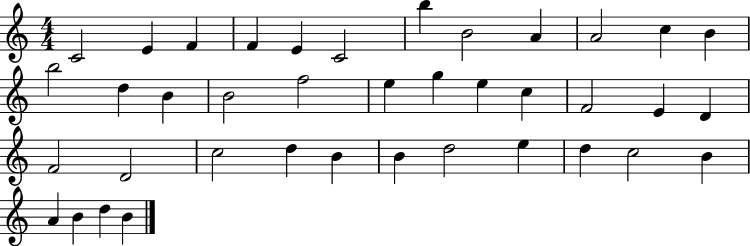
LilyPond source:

{
  \clef treble
  \numericTimeSignature
  \time 4/4
  \key c \major
  c'2 e'4 f'4 | f'4 e'4 c'2 | b''4 b'2 a'4 | a'2 c''4 b'4 | \break b''2 d''4 b'4 | b'2 f''2 | e''4 g''4 e''4 c''4 | f'2 e'4 d'4 | \break f'2 d'2 | c''2 d''4 b'4 | b'4 d''2 e''4 | d''4 c''2 b'4 | \break a'4 b'4 d''4 b'4 | \bar "|."
}